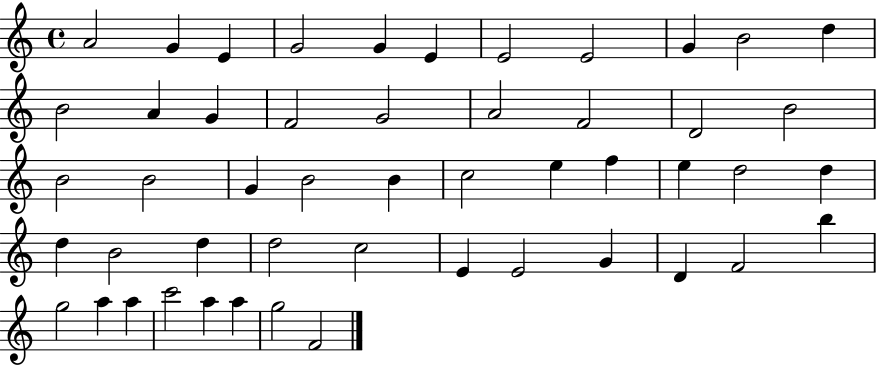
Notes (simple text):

A4/h G4/q E4/q G4/h G4/q E4/q E4/h E4/h G4/q B4/h D5/q B4/h A4/q G4/q F4/h G4/h A4/h F4/h D4/h B4/h B4/h B4/h G4/q B4/h B4/q C5/h E5/q F5/q E5/q D5/h D5/q D5/q B4/h D5/q D5/h C5/h E4/q E4/h G4/q D4/q F4/h B5/q G5/h A5/q A5/q C6/h A5/q A5/q G5/h F4/h